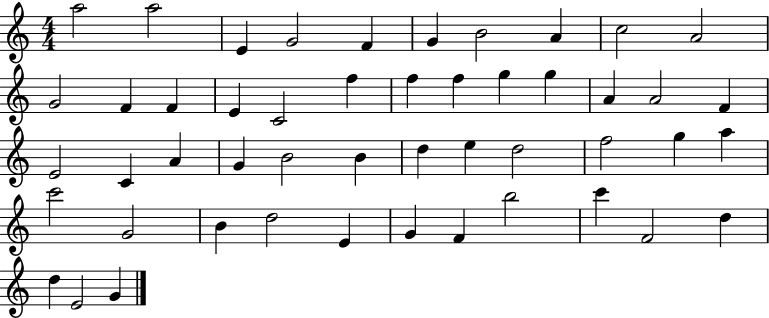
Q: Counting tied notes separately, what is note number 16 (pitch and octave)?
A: F5